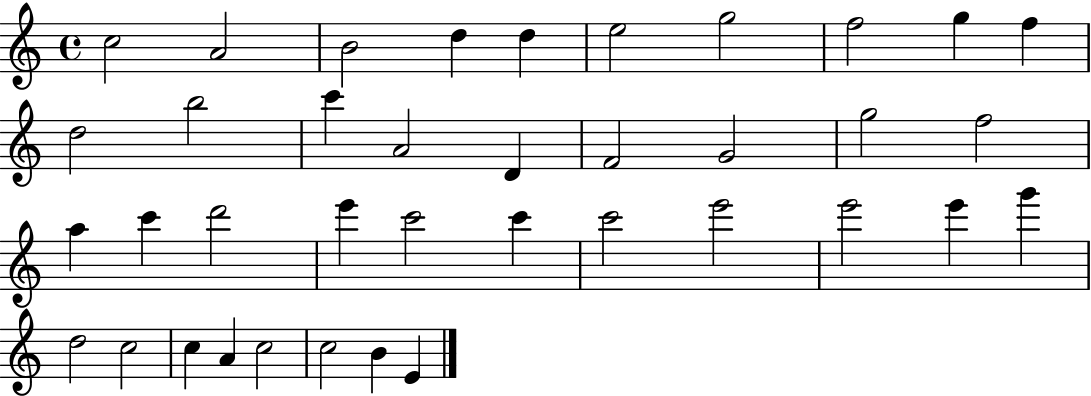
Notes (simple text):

C5/h A4/h B4/h D5/q D5/q E5/h G5/h F5/h G5/q F5/q D5/h B5/h C6/q A4/h D4/q F4/h G4/h G5/h F5/h A5/q C6/q D6/h E6/q C6/h C6/q C6/h E6/h E6/h E6/q G6/q D5/h C5/h C5/q A4/q C5/h C5/h B4/q E4/q